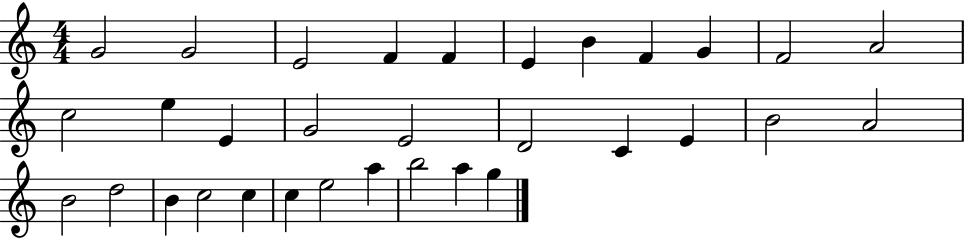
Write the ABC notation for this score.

X:1
T:
M:4/4
L:1/8
K:C
G4 G4 | E4 F2 F2 | E2 B2 F2 G2 | F4 A4 |
c4 e2 E2 | G4 E4 | D4 C2 E2 | B4 A4 |
B4 d4 | B2 c4 c2 | c2 e4 a2 | b4 a2 g2 |]